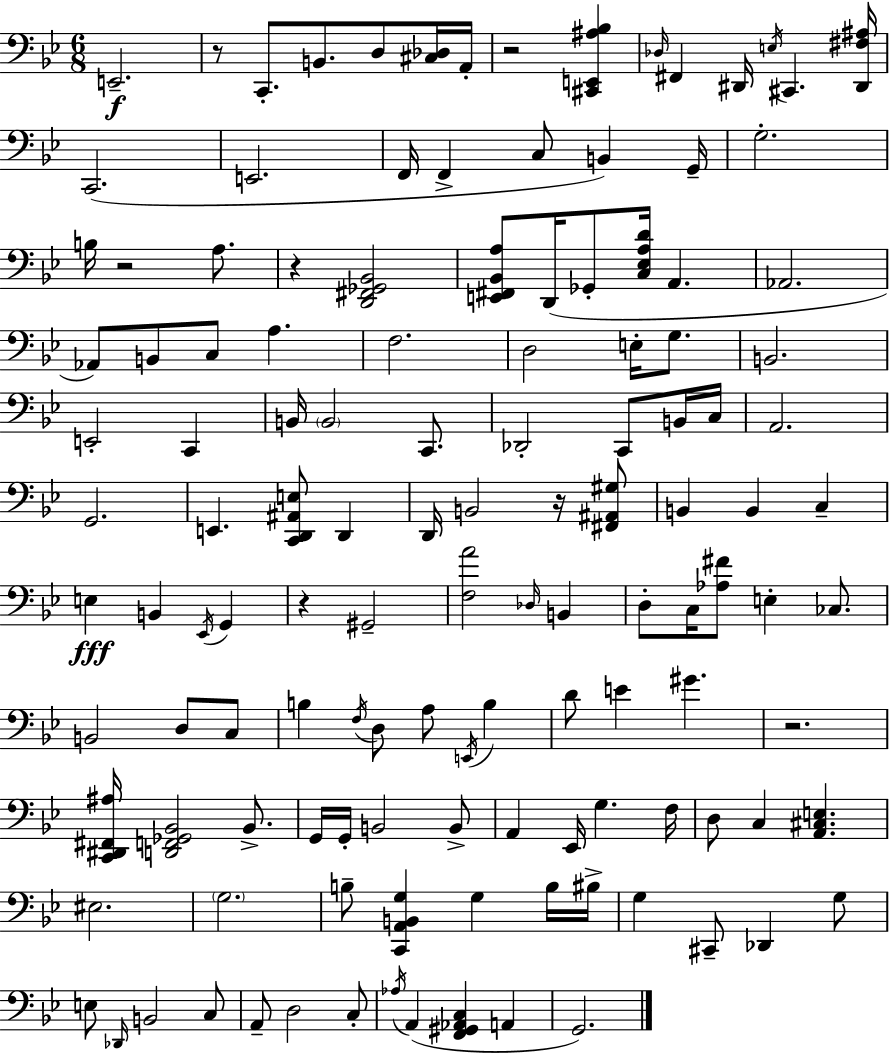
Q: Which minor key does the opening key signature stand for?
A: G minor